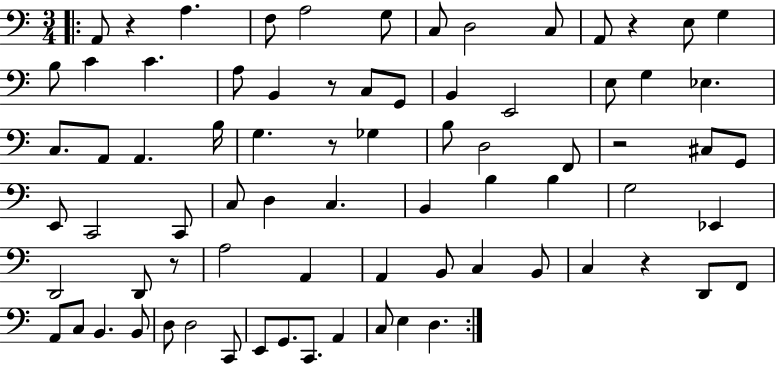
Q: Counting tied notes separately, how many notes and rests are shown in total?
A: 77